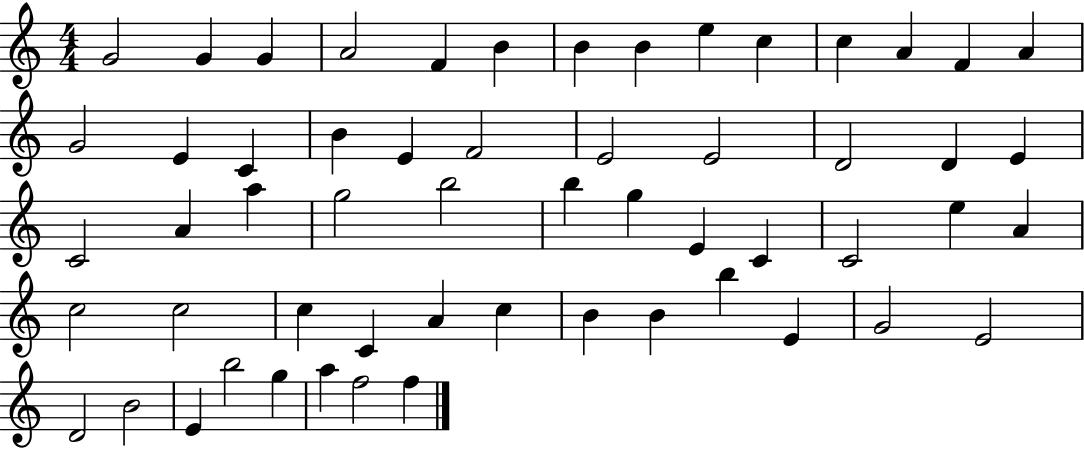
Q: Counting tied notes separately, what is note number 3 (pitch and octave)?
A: G4